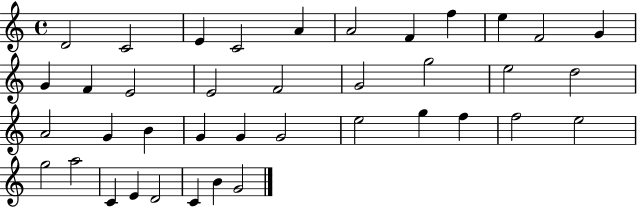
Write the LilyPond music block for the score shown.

{
  \clef treble
  \time 4/4
  \defaultTimeSignature
  \key c \major
  d'2 c'2 | e'4 c'2 a'4 | a'2 f'4 f''4 | e''4 f'2 g'4 | \break g'4 f'4 e'2 | e'2 f'2 | g'2 g''2 | e''2 d''2 | \break a'2 g'4 b'4 | g'4 g'4 g'2 | e''2 g''4 f''4 | f''2 e''2 | \break g''2 a''2 | c'4 e'4 d'2 | c'4 b'4 g'2 | \bar "|."
}